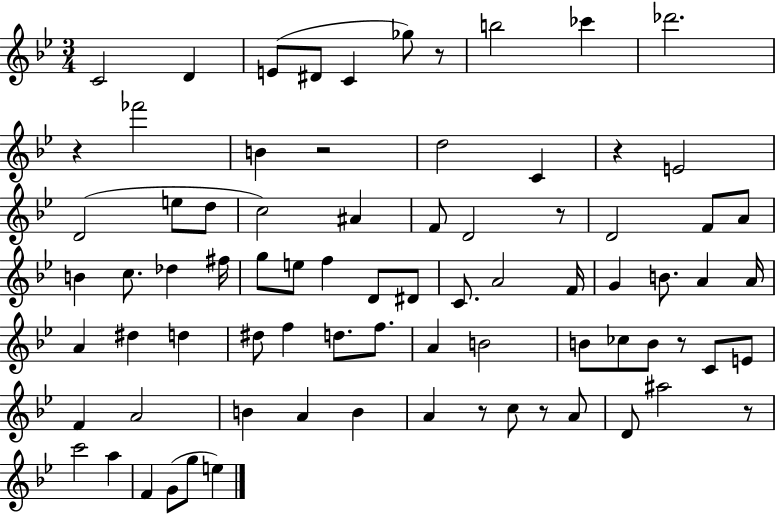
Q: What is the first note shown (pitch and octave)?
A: C4